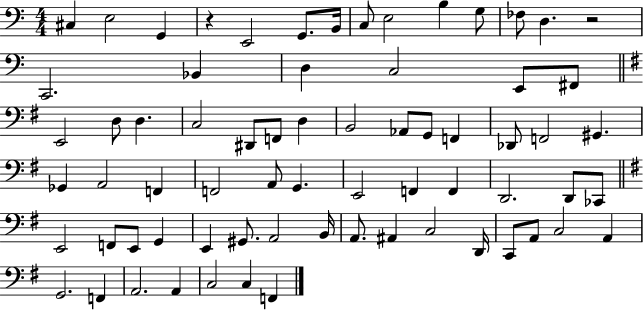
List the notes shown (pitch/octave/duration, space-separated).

C#3/q E3/h G2/q R/q E2/h G2/e. B2/s C3/e E3/h B3/q G3/e Fb3/e D3/q. R/h C2/h. Bb2/q D3/q C3/h E2/e F#2/e E2/h D3/e D3/q. C3/h D#2/e F2/e D3/q B2/h Ab2/e G2/e F2/q Db2/e F2/h G#2/q. Gb2/q A2/h F2/q F2/h A2/e G2/q. E2/h F2/q F2/q D2/h. D2/e Cb2/e E2/h F2/e E2/e G2/q E2/q G#2/e. A2/h B2/s A2/e. A#2/q C3/h D2/s C2/e A2/e C3/h A2/q G2/h. F2/q A2/h. A2/q C3/h C3/q F2/q